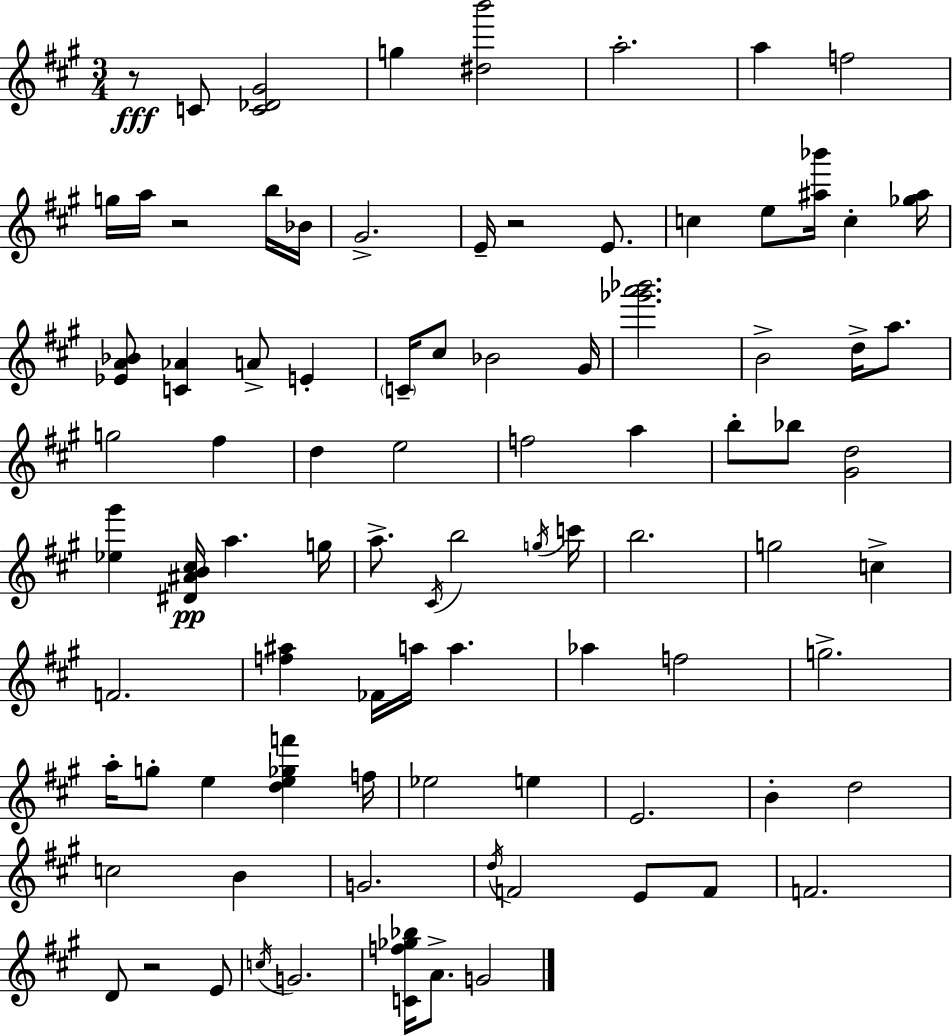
R/e C4/e [C4,Db4,G#4]/h G5/q [D#5,B6]/h A5/h. A5/q F5/h G5/s A5/s R/h B5/s Bb4/s G#4/h. E4/s R/h E4/e. C5/q E5/e [A#5,Bb6]/s C5/q [Gb5,A#5]/s [Eb4,A4,Bb4]/e [C4,Ab4]/q A4/e E4/q C4/s C#5/e Bb4/h G#4/s [Gb6,A6,Bb6]/h. B4/h D5/s A5/e. G5/h F#5/q D5/q E5/h F5/h A5/q B5/e Bb5/e [G#4,D5]/h [Eb5,G#6]/q [D#4,A#4,B4,C#5]/s A5/q. G5/s A5/e. {C#4/s} B5/h {G5/s} C6/s B5/h. G5/h C5/q F4/h. [F5,A#5]/q Fb4/s A5/s A5/q. Ab5/q F5/h G5/h. A5/s G5/e E5/q [D5,E5,Gb5,F6]/q F5/s Eb5/h E5/q E4/h. B4/q D5/h C5/h B4/q G4/h. {D5/s} F4/h E4/e F4/e F4/h. D4/e R/h E4/e {C5/s} G4/h. [C4,F5,Gb5,Bb5]/s A4/e. G4/h